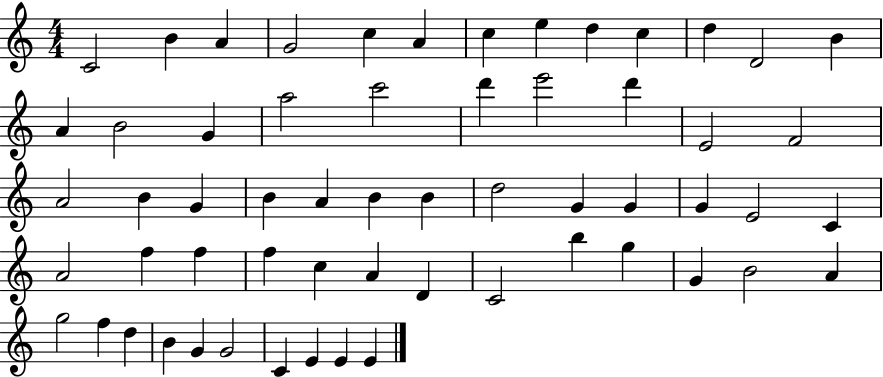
{
  \clef treble
  \numericTimeSignature
  \time 4/4
  \key c \major
  c'2 b'4 a'4 | g'2 c''4 a'4 | c''4 e''4 d''4 c''4 | d''4 d'2 b'4 | \break a'4 b'2 g'4 | a''2 c'''2 | d'''4 e'''2 d'''4 | e'2 f'2 | \break a'2 b'4 g'4 | b'4 a'4 b'4 b'4 | d''2 g'4 g'4 | g'4 e'2 c'4 | \break a'2 f''4 f''4 | f''4 c''4 a'4 d'4 | c'2 b''4 g''4 | g'4 b'2 a'4 | \break g''2 f''4 d''4 | b'4 g'4 g'2 | c'4 e'4 e'4 e'4 | \bar "|."
}